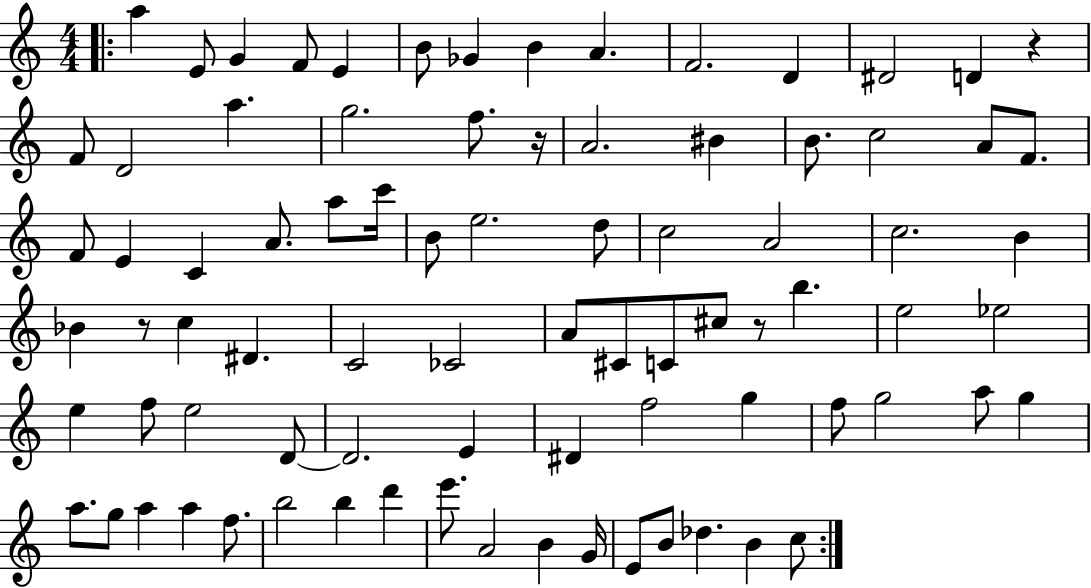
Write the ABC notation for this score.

X:1
T:
M:4/4
L:1/8
K:C
|: a2 E G2 F E2 | B _G2 B2 A3 | F6 D2 | ^D4 =D2 z2 |
F D4 a3 | g6 f3/2 z/2 | A6 ^B2 | B3/2 c4 A F3/2 |
F E2 C2 A3/2 a c'/2 | B e6 d | c4 A4 | c6 B2 |
_B2 z c2 ^D3 | C4 _C4 | A ^C =C ^c z b3 | e4 _e4 |
e2 f e4 D- | D6 E2 | ^D2 f4 g2 | f g4 a g2 |
a3/2 g a2 a2 f3/2 | b4 b2 d'2 | e'3/2 A4 B2 G/2 | E B _d3 B2 c :|